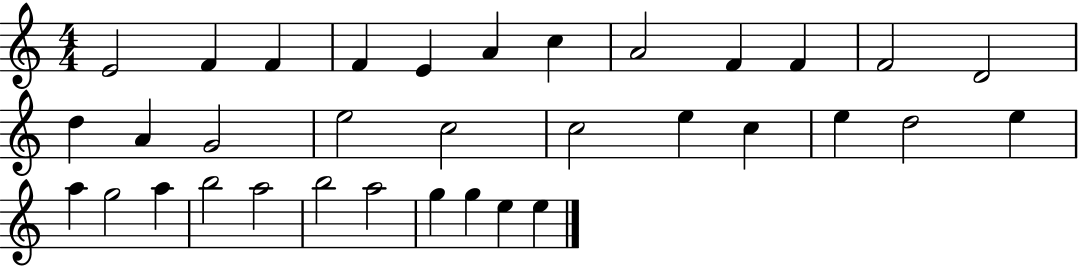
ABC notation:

X:1
T:
M:4/4
L:1/8
K:C
E4 F2 F2 | F2 E2 A2 c2 | A4 F2 F2 | F4 D4 |
d2 A2 G4 | e4 c4 | c4 e2 c2 | e2 d4 e2 |
a2 g4 a2 | b4 a4 | b4 a4 | g2 g2 e2 e2 |]